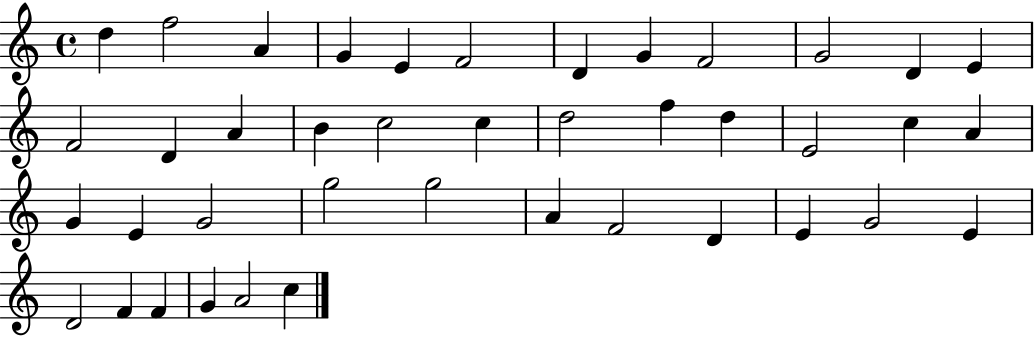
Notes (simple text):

D5/q F5/h A4/q G4/q E4/q F4/h D4/q G4/q F4/h G4/h D4/q E4/q F4/h D4/q A4/q B4/q C5/h C5/q D5/h F5/q D5/q E4/h C5/q A4/q G4/q E4/q G4/h G5/h G5/h A4/q F4/h D4/q E4/q G4/h E4/q D4/h F4/q F4/q G4/q A4/h C5/q